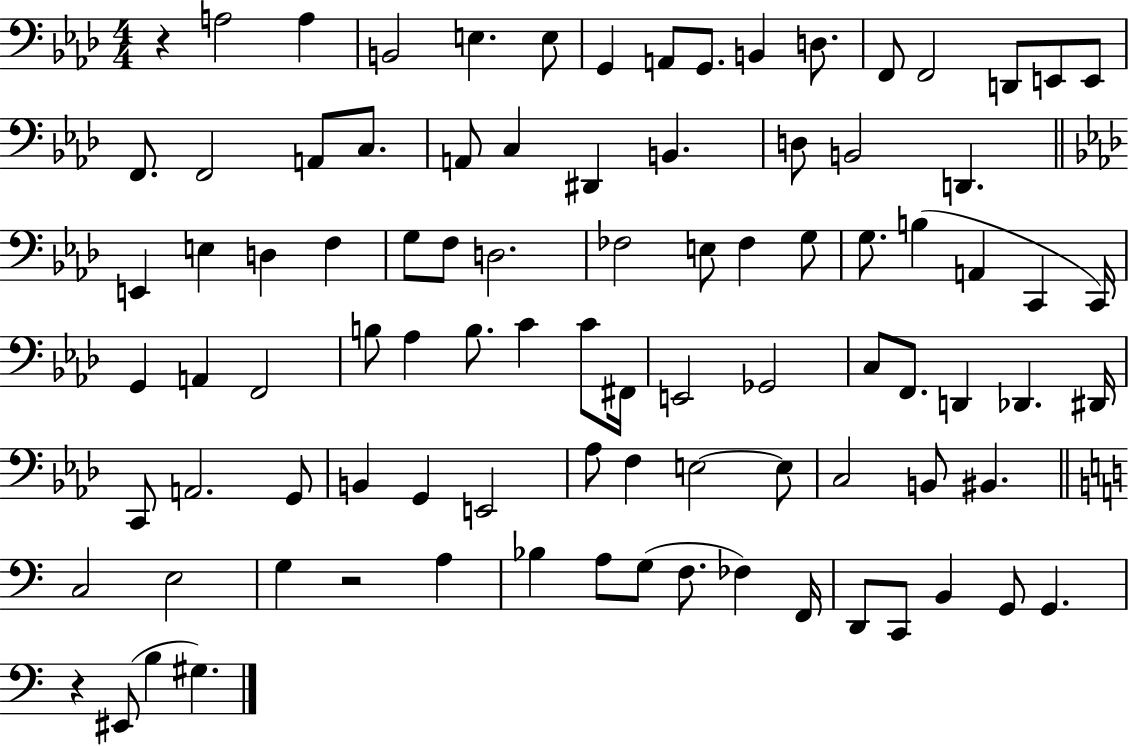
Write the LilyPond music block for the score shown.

{
  \clef bass
  \numericTimeSignature
  \time 4/4
  \key aes \major
  r4 a2 a4 | b,2 e4. e8 | g,4 a,8 g,8. b,4 d8. | f,8 f,2 d,8 e,8 e,8 | \break f,8. f,2 a,8 c8. | a,8 c4 dis,4 b,4. | d8 b,2 d,4. | \bar "||" \break \key aes \major e,4 e4 d4 f4 | g8 f8 d2. | fes2 e8 fes4 g8 | g8. b4( a,4 c,4 c,16) | \break g,4 a,4 f,2 | b8 aes4 b8. c'4 c'8 fis,16 | e,2 ges,2 | c8 f,8. d,4 des,4. dis,16 | \break c,8 a,2. g,8 | b,4 g,4 e,2 | aes8 f4 e2~ e8 | c2 b,8 bis,4. | \break \bar "||" \break \key c \major c2 e2 | g4 r2 a4 | bes4 a8 g8( f8. fes4) f,16 | d,8 c,8 b,4 g,8 g,4. | \break r4 eis,8( b4 gis4.) | \bar "|."
}